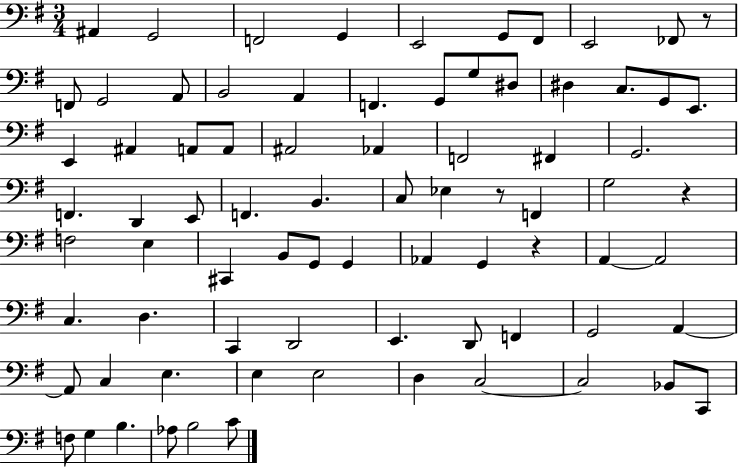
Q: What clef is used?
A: bass